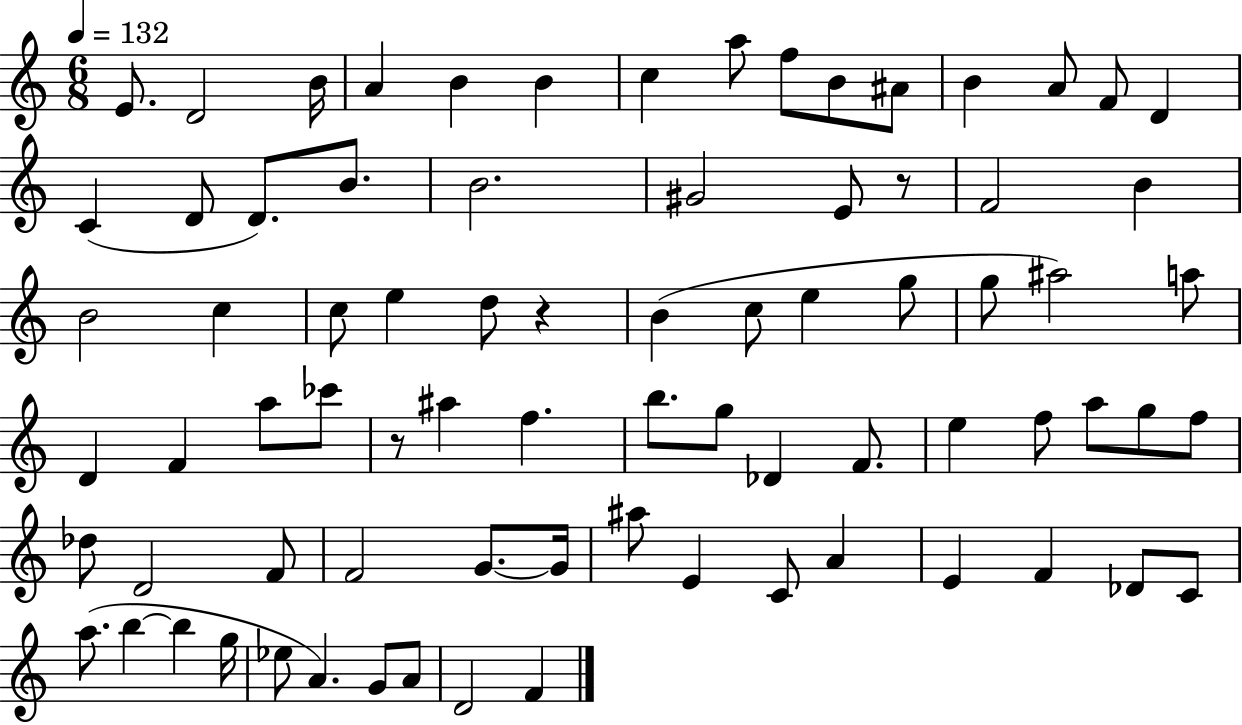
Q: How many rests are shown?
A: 3